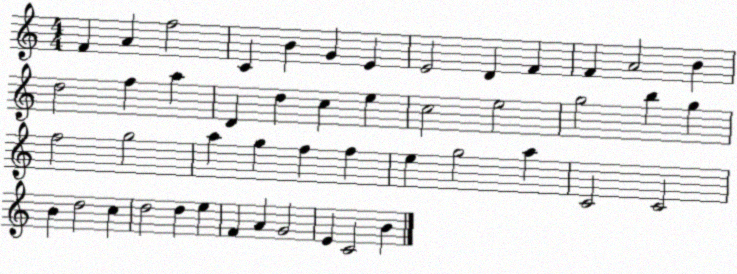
X:1
T:
M:4/4
L:1/8
K:C
F2 A2 f4 | C2 B2 G2 E2 | E4 D2 F2 | F2 A4 B2 |
d4 f2 a2 | D2 d2 c2 e2 | c4 e4 | g4 b2 g2 |
f4 g4 | a2 g2 f2 f2 | e2 g4 a2 | C4 C4 |
B2 d4 c2 | d4 d2 e2 | F2 A2 G4 | E2 C4 B2 |]